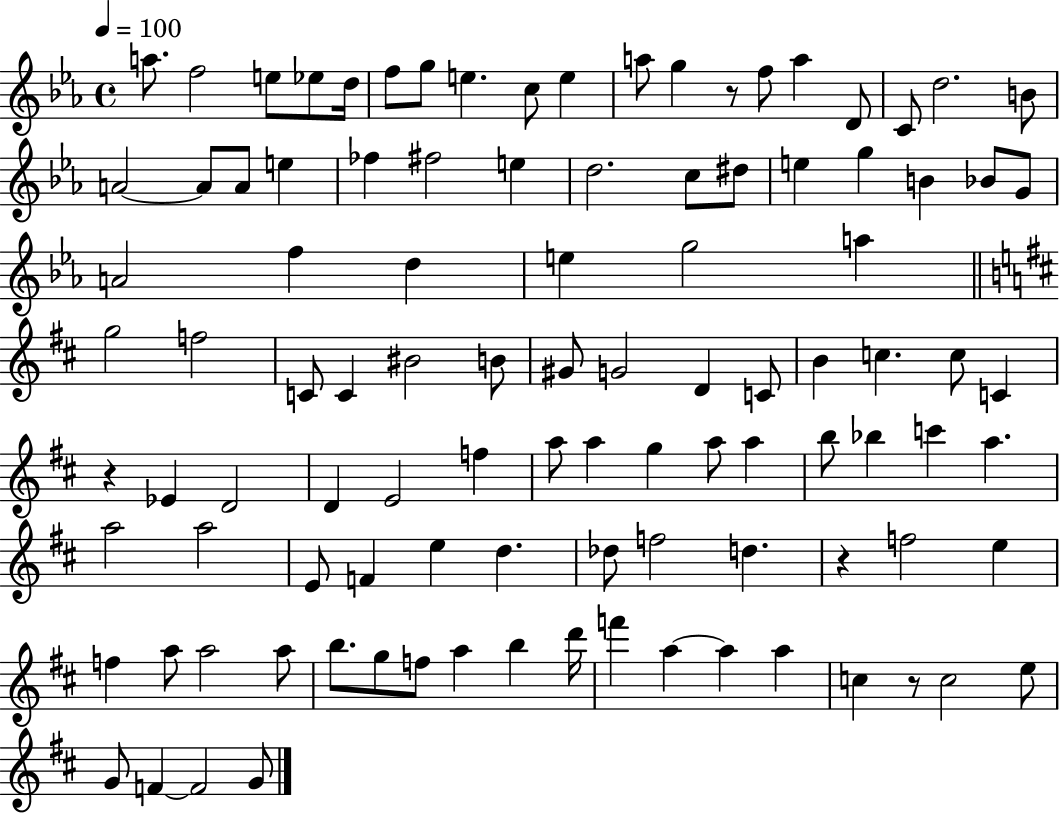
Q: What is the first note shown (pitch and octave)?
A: A5